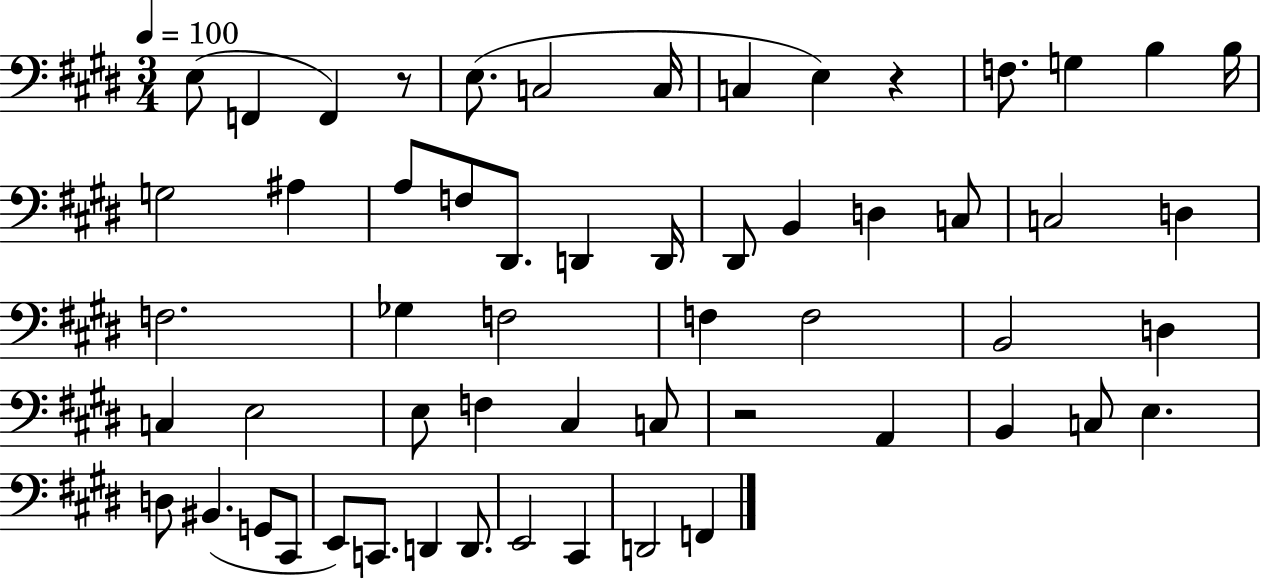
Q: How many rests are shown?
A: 3